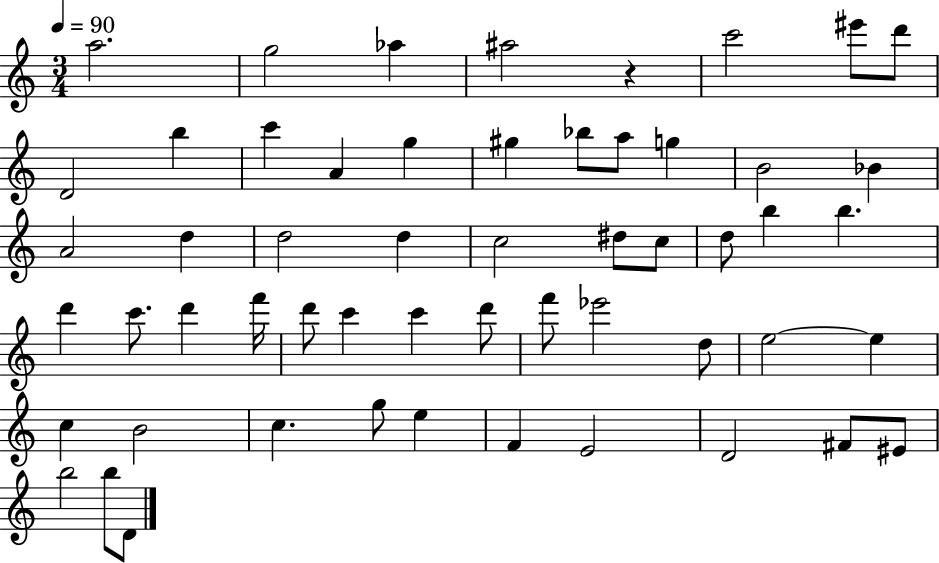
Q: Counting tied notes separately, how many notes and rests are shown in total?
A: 55